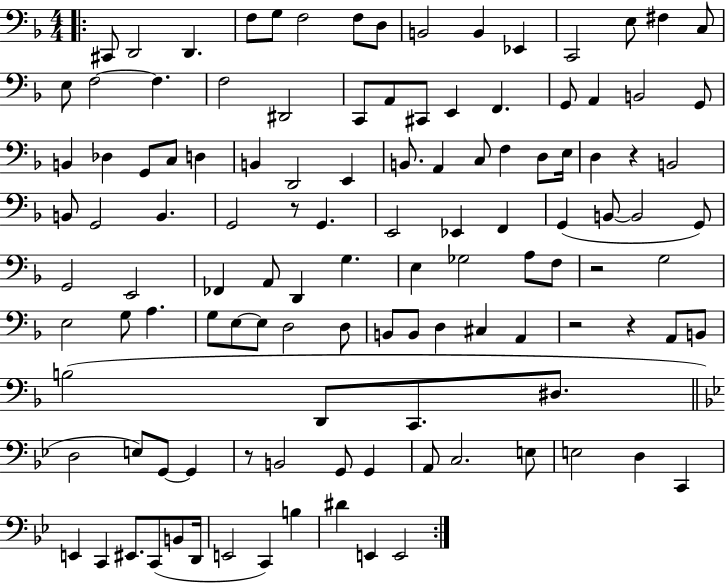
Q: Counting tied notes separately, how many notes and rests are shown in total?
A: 118